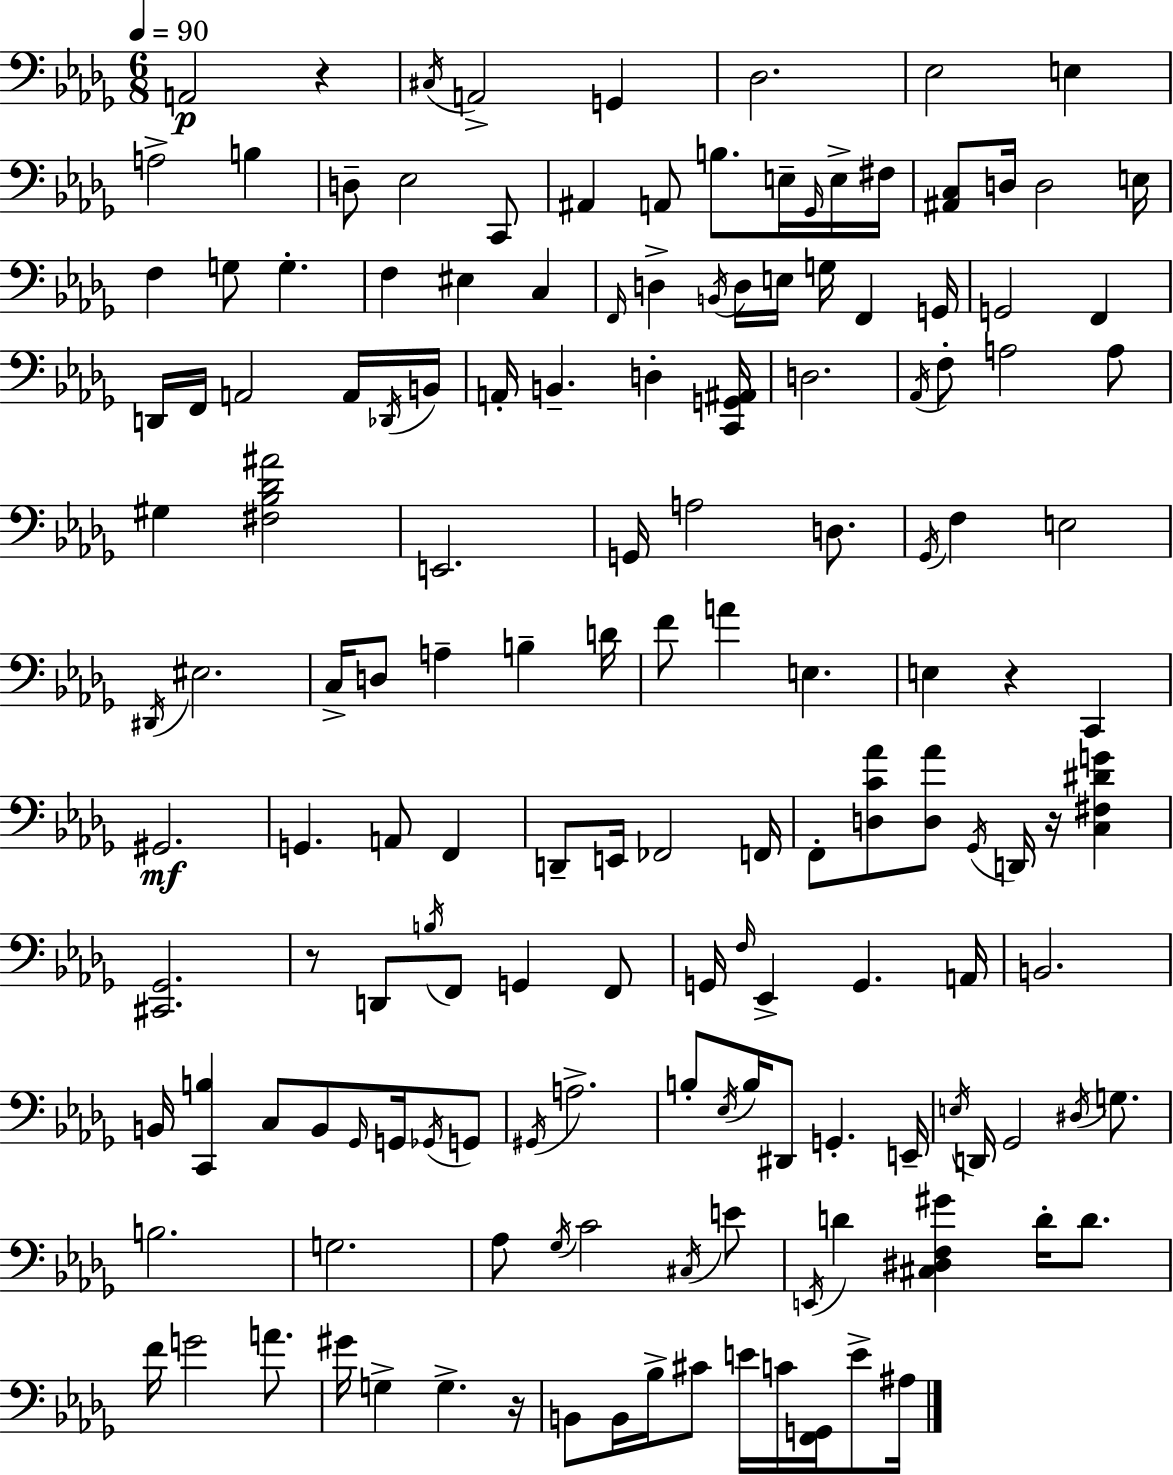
{
  \clef bass
  \numericTimeSignature
  \time 6/8
  \key bes \minor
  \tempo 4 = 90
  a,2\p r4 | \acciaccatura { cis16 } a,2-> g,4 | des2. | ees2 e4 | \break a2-> b4 | d8-- ees2 c,8 | ais,4 a,8 b8. e16-- \grace { ges,16 } e16-> fis16 | <ais, c>8 d16 d2 e16 | \break f4 g8 g4.-. | f4 eis4 c4 | \grace { f,16 } d4-> \acciaccatura { b,16 } d16 e16 g16 f,4 g,16 | g,2 f,4 | \break d,16 f,16 a,2 a,16 \acciaccatura { des,16 } b,16 | a,16-. b,4.-- d4-. <c, g, ais,>16 | d2. | \acciaccatura { aes,16 } f8-. a2 a8 | \break gis4 <fis bes des' ais'>2 | e,2. | g,16 a2 d8. | \acciaccatura { ges,16 } f4 e2 | \break \acciaccatura { dis,16 } eis2. | c16-> d8 a4-- b4-- d'16 | f'8 a'4 e4. | e4 r4 c,4 | \break gis,2.\mf | g,4. a,8 f,4 | d,8-- e,16 fes,2 f,16 | f,8-. <d c' aes'>8 <d aes'>8 \acciaccatura { ges,16 } d,16 r16 <c fis dis' g'>4 | \break <cis, ges,>2. | r8 d,8 \acciaccatura { b16 } f,8 g,4 f,8 | g,16 \grace { f16 } ees,4-> g,4. a,16 | b,2. | \break b,16 <c, b>4 c8 b,8 \grace { ges,16 } g,16 \acciaccatura { ges,16 } g,8 | \acciaccatura { gis,16 } a2.-> | b8-. \acciaccatura { ees16 } b16 dis,8 g,4.-. e,16-- | \acciaccatura { e16 } d,16 ges,2 \acciaccatura { dis16 } g8. | \break b2. | g2. | aes8 \acciaccatura { ges16 } c'2 \acciaccatura { cis16 } e'8 | \acciaccatura { e,16 } d'4 <cis dis f gis'>4 d'16-. d'8. | \break f'16 g'2 a'8. | gis'16 g4-> g4.-> r16 | b,8 b,16 bes16-> cis'8 e'16 c'16 <f, g,>16 e'8-> ais16 | \bar "|."
}